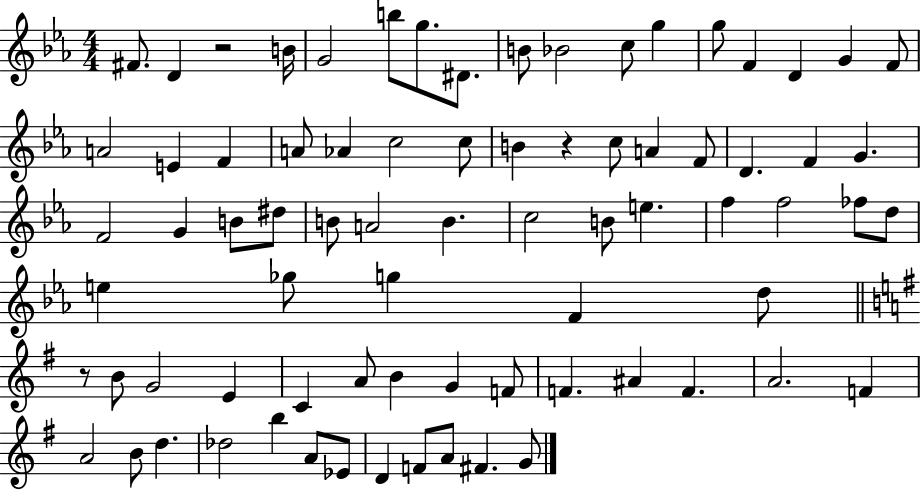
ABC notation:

X:1
T:
M:4/4
L:1/8
K:Eb
^F3/2 D2 z4 =B/2 | G4 =b g3/2 ^D3/2 | =B _B4 c g2 | g F2 D2 G2 F |
=A4 =E2 F2 | =A _A2 c4 c | =B2 z2 c =A2 F | D3 F2 G3 |
F4 G2 =B ^d | =B =A4 =B3 | c4 =B =e3 | f2 f4 _f d |
=e2 _g =g2 F2 d ||
K:Em
z B G4 E2 | C2 A B2 G2 =F | =F3 ^A2 =F3 | A6 =F2 |
A4 B d3 | _d4 b2 A _E | D2 =F A ^F3 G |]